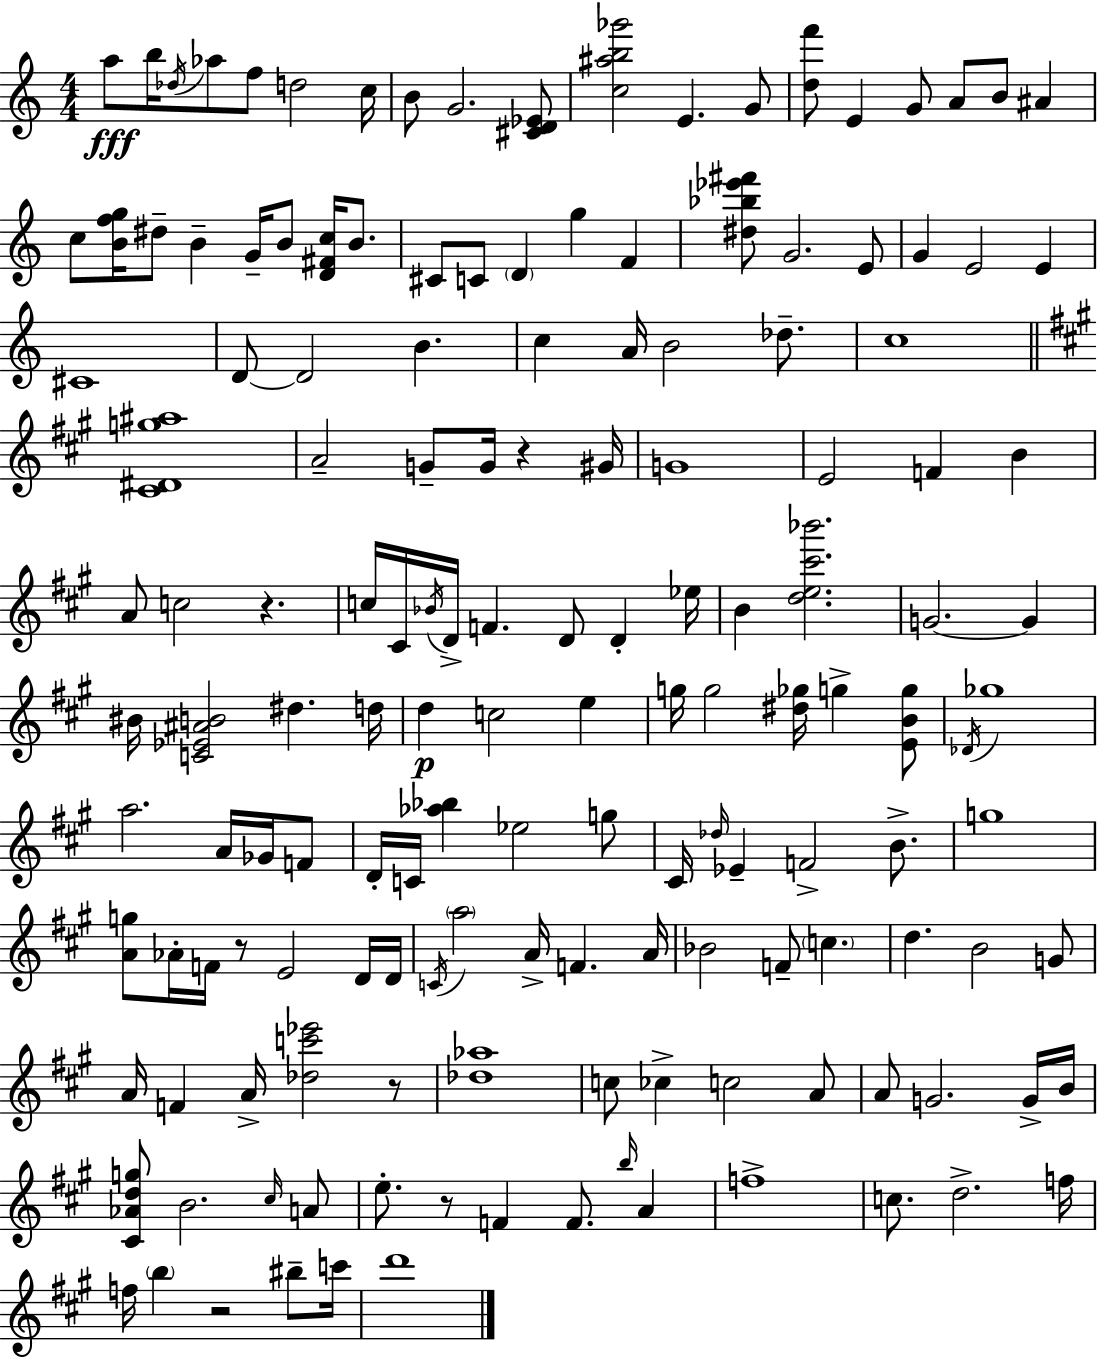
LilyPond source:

{
  \clef treble
  \numericTimeSignature
  \time 4/4
  \key c \major
  a''8\fff b''16 \acciaccatura { des''16 } aes''8 f''8 d''2 c''16 | b'8 g'2. <cis' d' ees'>8 | <c'' ais'' b'' ges'''>2 e'4. g'8 | <d'' f'''>8 e'4 g'8 a'8 b'8 ais'4 | \break c''8 <b' f'' g''>16 dis''8-- b'4-- g'16-- b'8 <d' fis' c''>16 b'8. | cis'8 c'8 \parenthesize d'4 g''4 f'4 | <dis'' bes'' ees''' fis'''>8 g'2. e'8 | g'4 e'2 e'4 | \break cis'1 | d'8~ d'2 b'4. | c''4 a'16 b'2 des''8.-- | c''1 | \break \bar "||" \break \key a \major <cis' dis' g'' ais''>1 | a'2-- g'8-- g'16 r4 gis'16 | g'1 | e'2 f'4 b'4 | \break a'8 c''2 r4. | c''16 cis'16 \acciaccatura { bes'16 } d'16-> f'4. d'8 d'4-. ees''16 | b'4 <d'' e'' cis''' bes'''>2. | g'2.~ g'4 | \break bis'16 <c' ees' ais' b'>2 dis''4. d''16 | d''4\p c''2 e''4 | g''16 g''2 <dis'' ges''>16 g''4-> <e' b' g''>8 | \acciaccatura { des'16 } ges''1 | \break a''2. a'16 ges'16 f'8 | d'16-. c'16 <aes'' bes''>4 ees''2 g''8 | cis'16 \grace { des''16 } ees'4-- f'2-> b'8.-> | g''1 | \break <a' g''>8 aes'16-. f'16 r8 e'2 d'16 d'16 | \acciaccatura { c'16 } \parenthesize a''2 a'16-> f'4. a'16 | bes'2 f'8-- \parenthesize c''4. | d''4. b'2 g'8 | \break a'16 f'4 a'16-> <des'' c''' ees'''>2 r8 | <des'' aes''>1 | c''8 ces''4-> c''2 a'8 | a'8 g'2. g'16-> b'16 | \break <cis' aes' d'' g''>8 b'2. \grace { cis''16 } a'8 | e''8.-. r8 f'4 f'8. \grace { b''16 } a'4 | f''1-> | c''8. d''2.-> f''16 | \break f''16 \parenthesize b''4 r2 bis''8-- c'''16 | d'''1 | \bar "|."
}